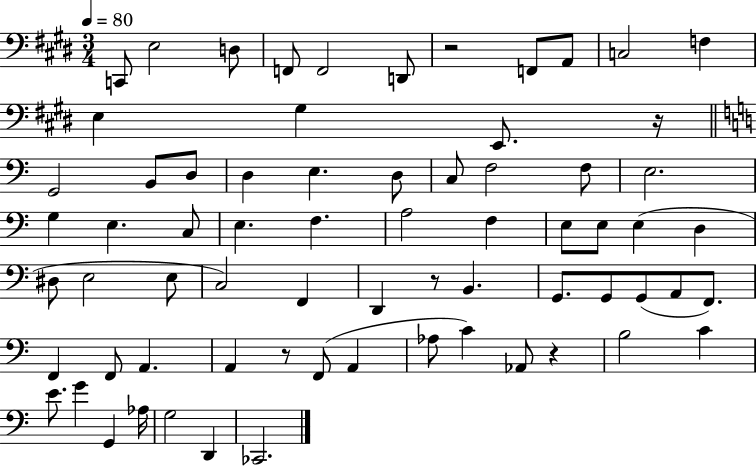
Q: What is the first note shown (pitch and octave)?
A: C2